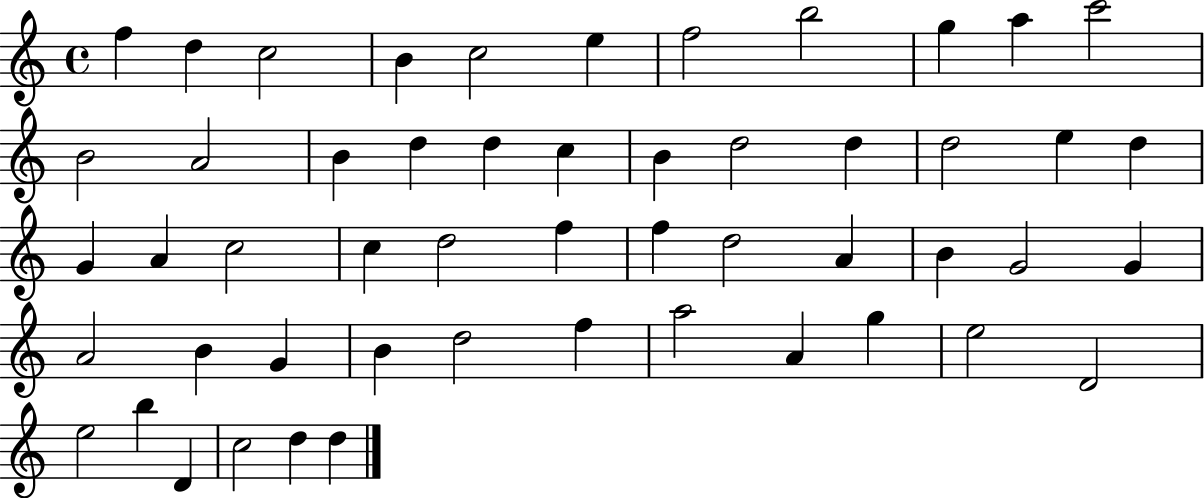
X:1
T:
M:C
L:1/8
K:C
f2 d2 c4 | B2 c4 e2 | f4 b4 | g2 a2 c'4 |
B4 A4 | B2 d2 d2 c2 | B2 d4 d2 | d4 e2 d2 |
G2 A2 c4 | c2 d4 f2 | f2 d4 A2 | B2 G4 G2 |
A4 B2 G2 | B2 d4 f2 | a4 A2 g2 | e4 D4 |
e4 b2 D2 | c4 d2 d2 |]